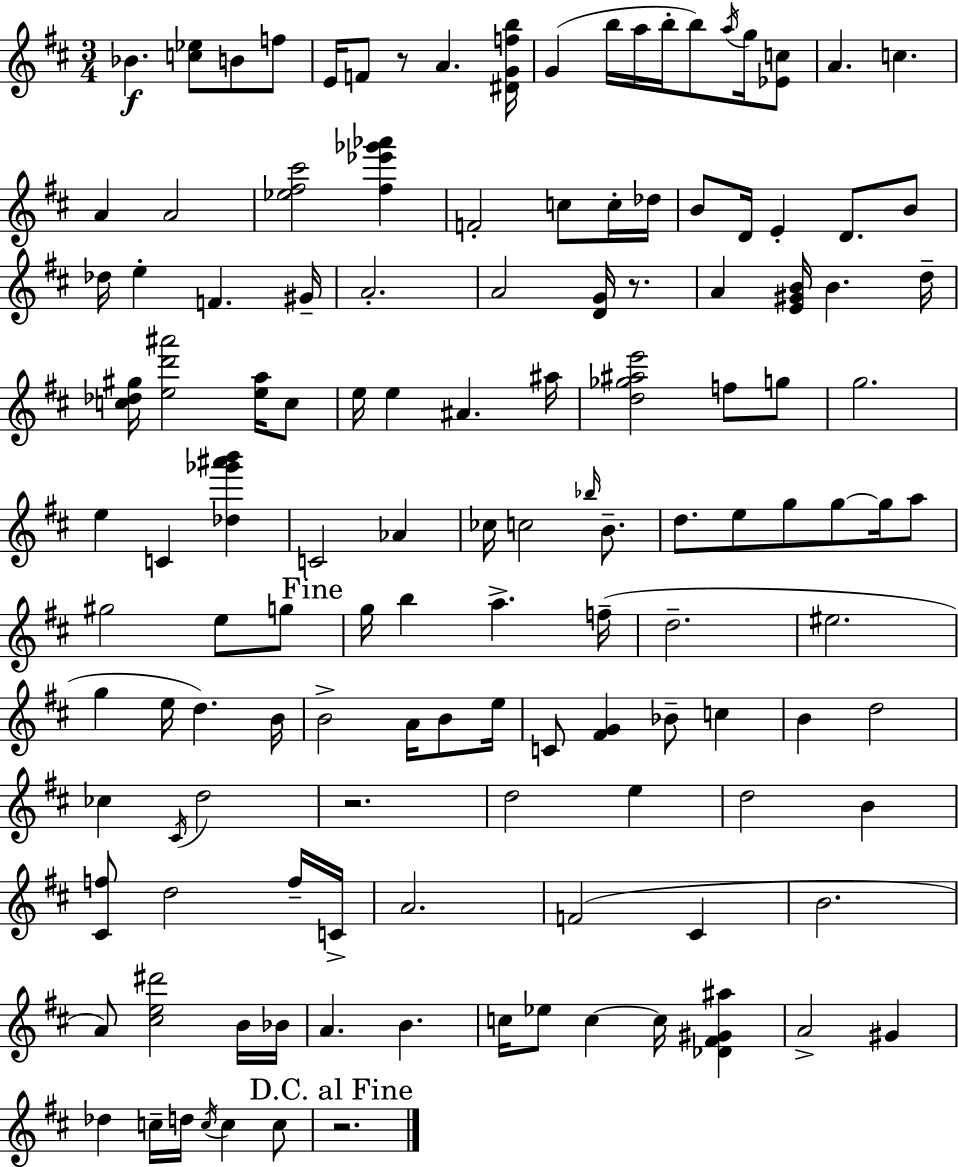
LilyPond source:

{
  \clef treble
  \numericTimeSignature
  \time 3/4
  \key d \major
  bes'4.\f <c'' ees''>8 b'8 f''8 | e'16 f'8 r8 a'4. <dis' g' f'' b''>16 | g'4( b''16 a''16 b''16-. b''8) \acciaccatura { a''16 } g''16 <ees' c''>8 | a'4. c''4. | \break a'4 a'2 | <ees'' fis'' cis'''>2 <fis'' ees''' ges''' aes'''>4 | f'2-. c''8 c''16-. des''16 | b'8 d'16 e'4-. d'8. b'8 | \break des''16 e''4-. f'4. gis'16-- | a'2.-. | a'2 <d' g'>16 r8. | a'4 <e' gis' b'>16 b'4. d''16-- | \break <c'' des'' gis''>16 <e'' d''' ais'''>2 <e'' a''>16 c''8 | e''16 e''4 ais'4. ais''16 | <d'' ges'' ais'' e'''>2 f''8 g''8 | g''2. | \break e''4 c'4 <des'' ges''' ais''' b'''>4 | c'2 aes'4 | ces''16 c''2 \grace { bes''16 } b'8.-- | d''8. e''8 g''8 g''8~ g''16 a''8 | \break gis''2 e''8 g''8 | \once \override Score.RehearsalMark.break-visibility = #begin-of-line-invisible \once \override Score.RehearsalMark.self-alignment-X = #RIGHT \mark "Fine" g''16 b''4 a''4.-> f''16--( | d''2.-- | eis''2. | \break g''4 e''16 d''4.) b'16 | b'2-> a'16 b'8 e''16 | c'8 <fis' g'>4 bes'8-- c''4 | b'4 d''2 | \break ces''4 \acciaccatura { cis'16 } d''2 | r2. | d''2 e''4 | d''2 b'4 | \break <cis' f''>8 d''2 f''16-- c'16-> | a'2. | f'2( cis'4 | b'2. | \break a'8) <cis'' e'' dis'''>2 b'16 bes'16 | a'4. b'4. | c''16 ees''8 c''4~ c''16 <des' fis' gis' ais''>4 | a'2-> gis'4 | \break des''4 c''16-- d''16 \acciaccatura { c''16 } c''4 c''8 | r2. | \once \override Score.RehearsalMark.break-visibility = #begin-of-line-invisible \once \override Score.RehearsalMark.self-alignment-X = #RIGHT \mark "D.C. al Fine" \bar "|."
}